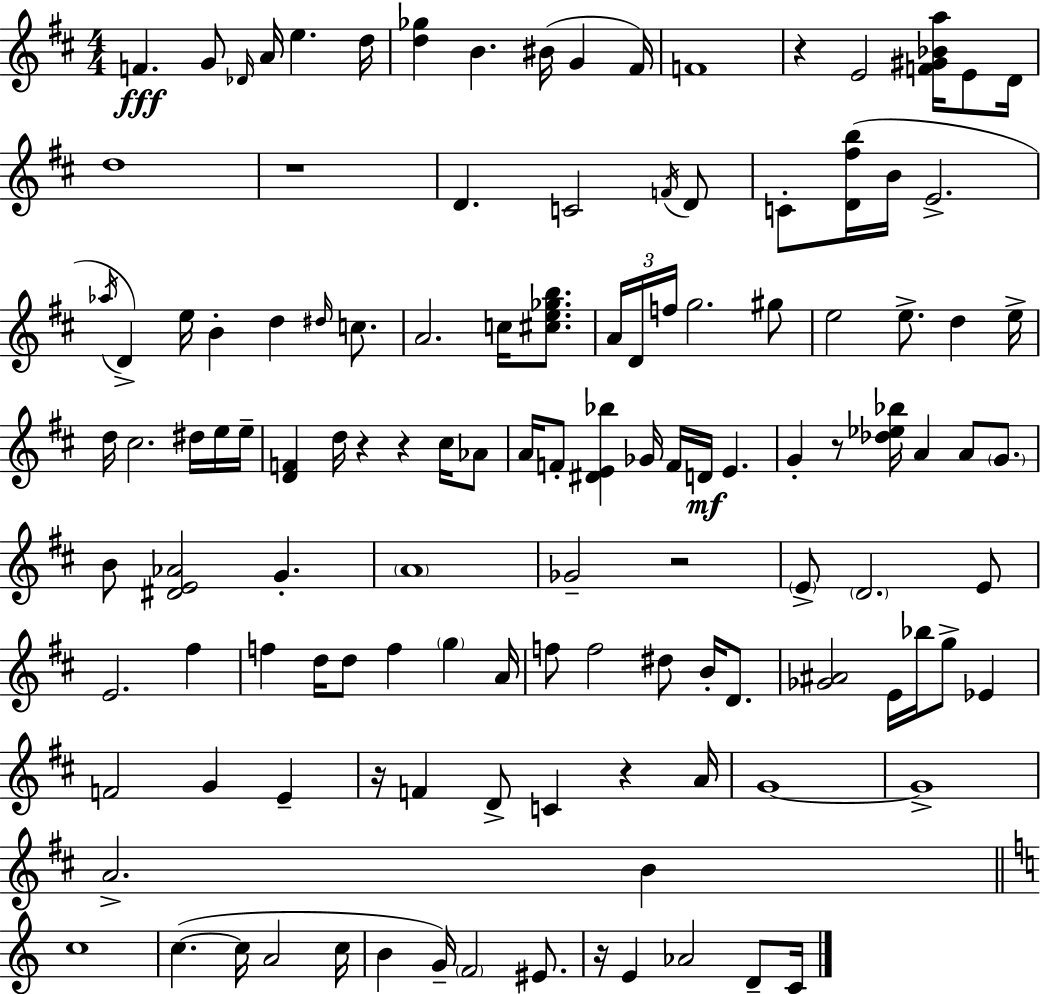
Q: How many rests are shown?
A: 9